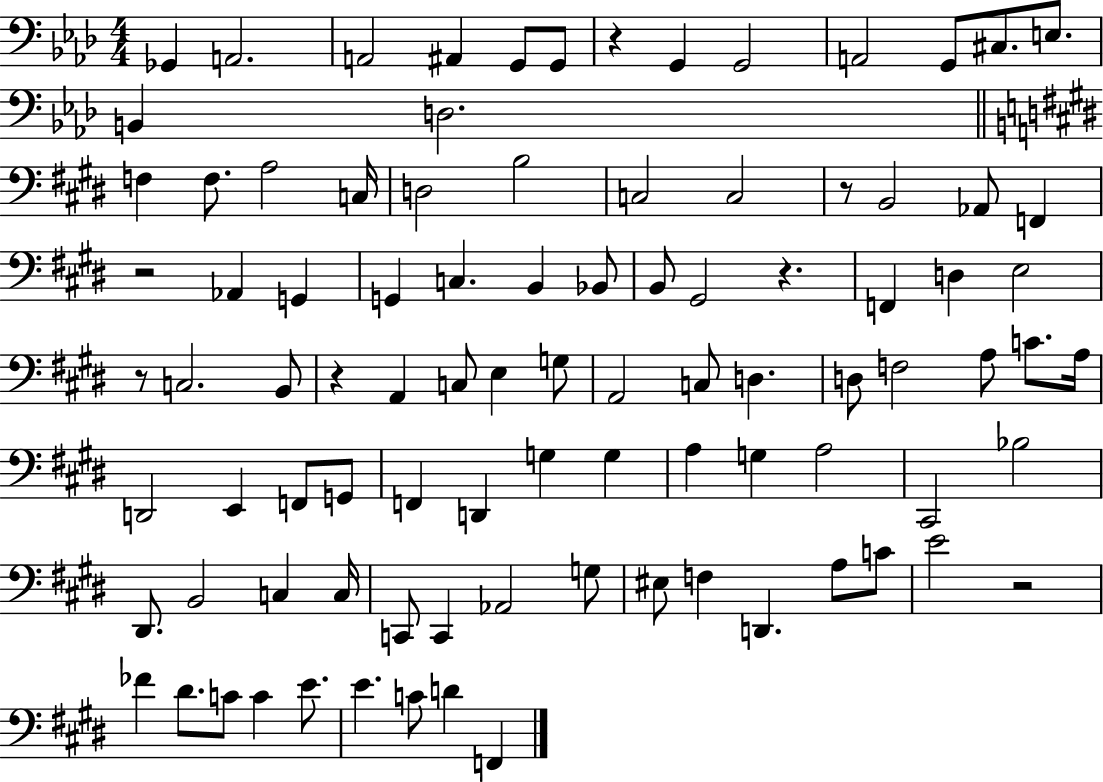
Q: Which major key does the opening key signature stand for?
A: Ab major